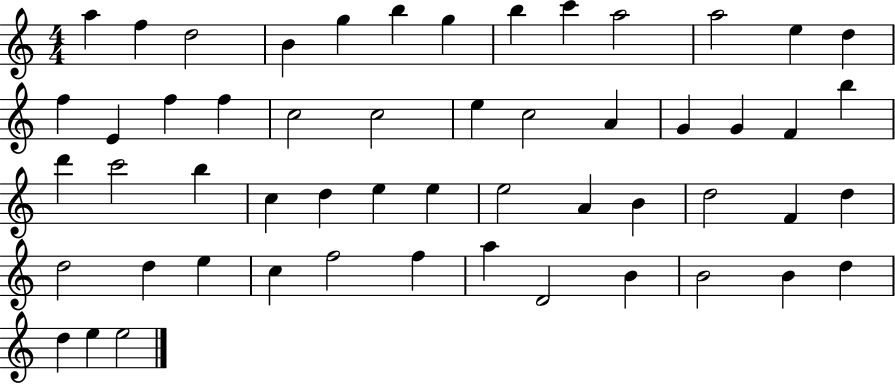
{
  \clef treble
  \numericTimeSignature
  \time 4/4
  \key c \major
  a''4 f''4 d''2 | b'4 g''4 b''4 g''4 | b''4 c'''4 a''2 | a''2 e''4 d''4 | \break f''4 e'4 f''4 f''4 | c''2 c''2 | e''4 c''2 a'4 | g'4 g'4 f'4 b''4 | \break d'''4 c'''2 b''4 | c''4 d''4 e''4 e''4 | e''2 a'4 b'4 | d''2 f'4 d''4 | \break d''2 d''4 e''4 | c''4 f''2 f''4 | a''4 d'2 b'4 | b'2 b'4 d''4 | \break d''4 e''4 e''2 | \bar "|."
}